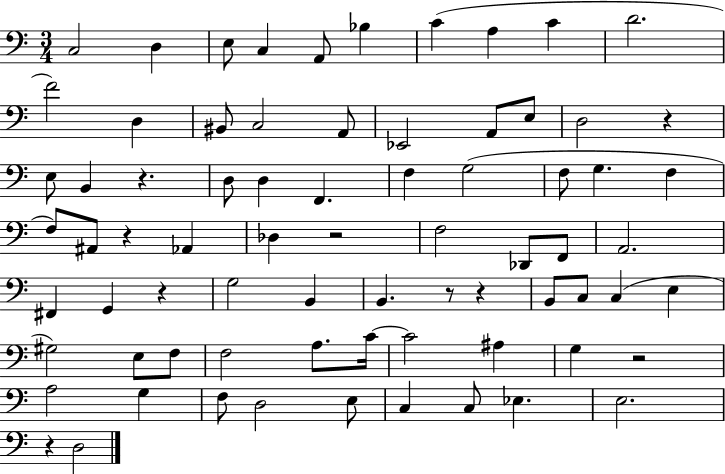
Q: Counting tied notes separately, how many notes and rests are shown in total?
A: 74